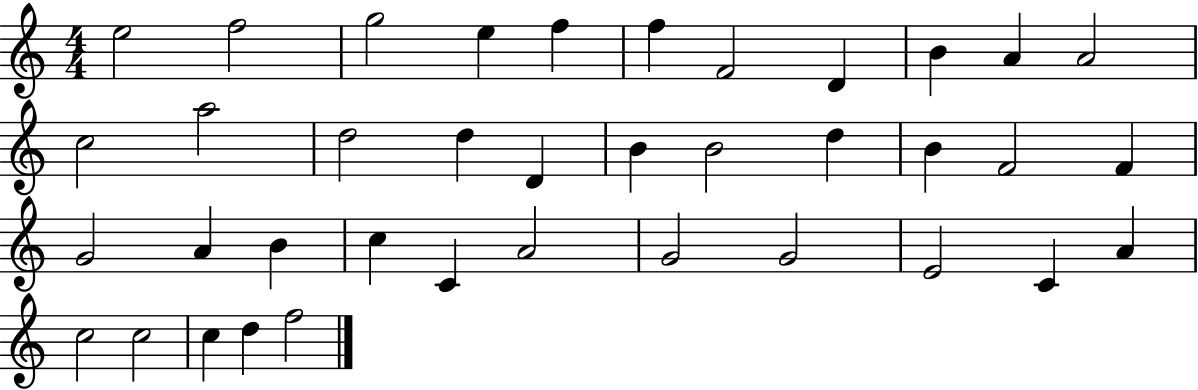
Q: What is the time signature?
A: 4/4